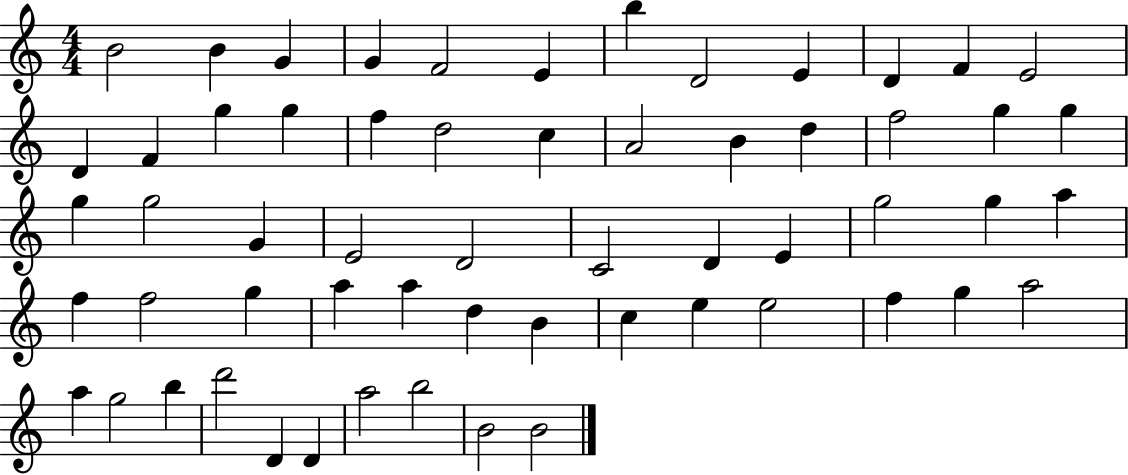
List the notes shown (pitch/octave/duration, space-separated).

B4/h B4/q G4/q G4/q F4/h E4/q B5/q D4/h E4/q D4/q F4/q E4/h D4/q F4/q G5/q G5/q F5/q D5/h C5/q A4/h B4/q D5/q F5/h G5/q G5/q G5/q G5/h G4/q E4/h D4/h C4/h D4/q E4/q G5/h G5/q A5/q F5/q F5/h G5/q A5/q A5/q D5/q B4/q C5/q E5/q E5/h F5/q G5/q A5/h A5/q G5/h B5/q D6/h D4/q D4/q A5/h B5/h B4/h B4/h